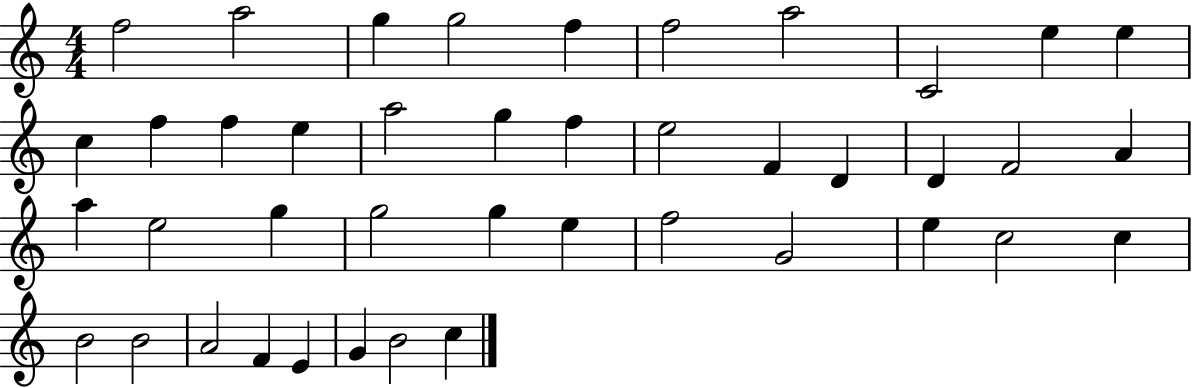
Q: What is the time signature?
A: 4/4